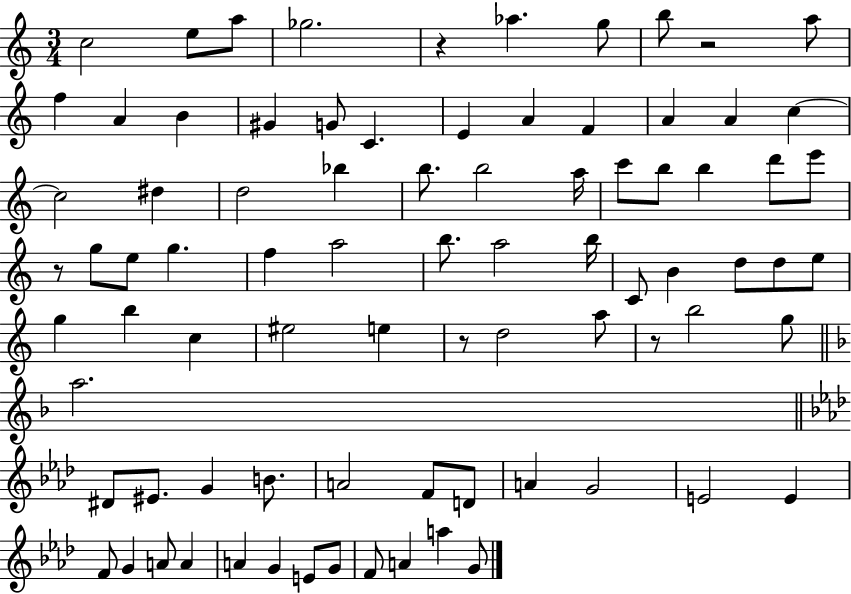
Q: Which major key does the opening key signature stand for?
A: C major